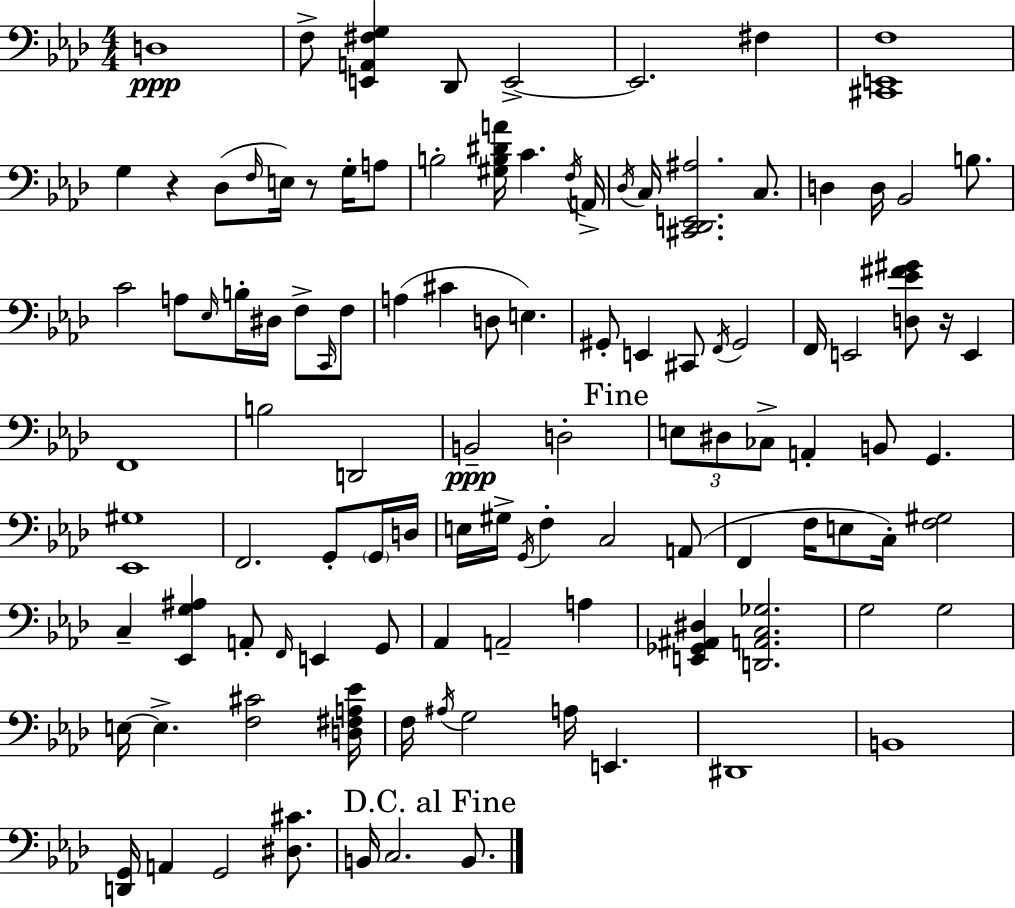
D3/w F3/e [E2,A2,F#3,G3]/q Db2/e E2/h E2/h. F#3/q [C#2,E2,F3]/w G3/q R/q Db3/e {F3/s} E3/s R/e G3/s A3/e B3/h [G#3,B3,D#4,A4]/s C4/q. {F3/s} A2/s {Db3/s} C3/s [C#2,Db2,E2,A#3]/h. C3/e. D3/q D3/s Bb2/h B3/e. C4/h A3/e {Eb3/s} B3/s D#3/s F3/e {C2/s} F3/e A3/q C#4/q D3/e E3/q. G#2/e E2/q C#2/e {F2/s} G#2/h F2/s E2/h [D3,Eb4,F#4,G#4]/e R/s E2/q F2/w B3/h D2/h B2/h D3/h 3(E3/e D#3/e Cb3/e) A2/q B2/e G2/q. [Eb2,G#3]/w F2/h. G2/e G2/s D3/s E3/s G#3/s {G2/s} F3/q C3/h A2/e F2/q F3/s E3/e C3/s [F3,G#3]/h C3/q [Eb2,G3,A#3]/q A2/e {F2/s} E2/q G2/e Ab2/q A2/h A3/q [E2,Gb2,A#2,D#3]/q [D2,A2,C3,Gb3]/h. G3/h G3/h E3/s E3/q. [F3,C#4]/h [D3,F#3,A3,Eb4]/s F3/s {A#3/s} G3/h A3/s E2/q. D#2/w B2/w [D2,G2]/s A2/q G2/h [D#3,C#4]/e. B2/s C3/h. B2/e.